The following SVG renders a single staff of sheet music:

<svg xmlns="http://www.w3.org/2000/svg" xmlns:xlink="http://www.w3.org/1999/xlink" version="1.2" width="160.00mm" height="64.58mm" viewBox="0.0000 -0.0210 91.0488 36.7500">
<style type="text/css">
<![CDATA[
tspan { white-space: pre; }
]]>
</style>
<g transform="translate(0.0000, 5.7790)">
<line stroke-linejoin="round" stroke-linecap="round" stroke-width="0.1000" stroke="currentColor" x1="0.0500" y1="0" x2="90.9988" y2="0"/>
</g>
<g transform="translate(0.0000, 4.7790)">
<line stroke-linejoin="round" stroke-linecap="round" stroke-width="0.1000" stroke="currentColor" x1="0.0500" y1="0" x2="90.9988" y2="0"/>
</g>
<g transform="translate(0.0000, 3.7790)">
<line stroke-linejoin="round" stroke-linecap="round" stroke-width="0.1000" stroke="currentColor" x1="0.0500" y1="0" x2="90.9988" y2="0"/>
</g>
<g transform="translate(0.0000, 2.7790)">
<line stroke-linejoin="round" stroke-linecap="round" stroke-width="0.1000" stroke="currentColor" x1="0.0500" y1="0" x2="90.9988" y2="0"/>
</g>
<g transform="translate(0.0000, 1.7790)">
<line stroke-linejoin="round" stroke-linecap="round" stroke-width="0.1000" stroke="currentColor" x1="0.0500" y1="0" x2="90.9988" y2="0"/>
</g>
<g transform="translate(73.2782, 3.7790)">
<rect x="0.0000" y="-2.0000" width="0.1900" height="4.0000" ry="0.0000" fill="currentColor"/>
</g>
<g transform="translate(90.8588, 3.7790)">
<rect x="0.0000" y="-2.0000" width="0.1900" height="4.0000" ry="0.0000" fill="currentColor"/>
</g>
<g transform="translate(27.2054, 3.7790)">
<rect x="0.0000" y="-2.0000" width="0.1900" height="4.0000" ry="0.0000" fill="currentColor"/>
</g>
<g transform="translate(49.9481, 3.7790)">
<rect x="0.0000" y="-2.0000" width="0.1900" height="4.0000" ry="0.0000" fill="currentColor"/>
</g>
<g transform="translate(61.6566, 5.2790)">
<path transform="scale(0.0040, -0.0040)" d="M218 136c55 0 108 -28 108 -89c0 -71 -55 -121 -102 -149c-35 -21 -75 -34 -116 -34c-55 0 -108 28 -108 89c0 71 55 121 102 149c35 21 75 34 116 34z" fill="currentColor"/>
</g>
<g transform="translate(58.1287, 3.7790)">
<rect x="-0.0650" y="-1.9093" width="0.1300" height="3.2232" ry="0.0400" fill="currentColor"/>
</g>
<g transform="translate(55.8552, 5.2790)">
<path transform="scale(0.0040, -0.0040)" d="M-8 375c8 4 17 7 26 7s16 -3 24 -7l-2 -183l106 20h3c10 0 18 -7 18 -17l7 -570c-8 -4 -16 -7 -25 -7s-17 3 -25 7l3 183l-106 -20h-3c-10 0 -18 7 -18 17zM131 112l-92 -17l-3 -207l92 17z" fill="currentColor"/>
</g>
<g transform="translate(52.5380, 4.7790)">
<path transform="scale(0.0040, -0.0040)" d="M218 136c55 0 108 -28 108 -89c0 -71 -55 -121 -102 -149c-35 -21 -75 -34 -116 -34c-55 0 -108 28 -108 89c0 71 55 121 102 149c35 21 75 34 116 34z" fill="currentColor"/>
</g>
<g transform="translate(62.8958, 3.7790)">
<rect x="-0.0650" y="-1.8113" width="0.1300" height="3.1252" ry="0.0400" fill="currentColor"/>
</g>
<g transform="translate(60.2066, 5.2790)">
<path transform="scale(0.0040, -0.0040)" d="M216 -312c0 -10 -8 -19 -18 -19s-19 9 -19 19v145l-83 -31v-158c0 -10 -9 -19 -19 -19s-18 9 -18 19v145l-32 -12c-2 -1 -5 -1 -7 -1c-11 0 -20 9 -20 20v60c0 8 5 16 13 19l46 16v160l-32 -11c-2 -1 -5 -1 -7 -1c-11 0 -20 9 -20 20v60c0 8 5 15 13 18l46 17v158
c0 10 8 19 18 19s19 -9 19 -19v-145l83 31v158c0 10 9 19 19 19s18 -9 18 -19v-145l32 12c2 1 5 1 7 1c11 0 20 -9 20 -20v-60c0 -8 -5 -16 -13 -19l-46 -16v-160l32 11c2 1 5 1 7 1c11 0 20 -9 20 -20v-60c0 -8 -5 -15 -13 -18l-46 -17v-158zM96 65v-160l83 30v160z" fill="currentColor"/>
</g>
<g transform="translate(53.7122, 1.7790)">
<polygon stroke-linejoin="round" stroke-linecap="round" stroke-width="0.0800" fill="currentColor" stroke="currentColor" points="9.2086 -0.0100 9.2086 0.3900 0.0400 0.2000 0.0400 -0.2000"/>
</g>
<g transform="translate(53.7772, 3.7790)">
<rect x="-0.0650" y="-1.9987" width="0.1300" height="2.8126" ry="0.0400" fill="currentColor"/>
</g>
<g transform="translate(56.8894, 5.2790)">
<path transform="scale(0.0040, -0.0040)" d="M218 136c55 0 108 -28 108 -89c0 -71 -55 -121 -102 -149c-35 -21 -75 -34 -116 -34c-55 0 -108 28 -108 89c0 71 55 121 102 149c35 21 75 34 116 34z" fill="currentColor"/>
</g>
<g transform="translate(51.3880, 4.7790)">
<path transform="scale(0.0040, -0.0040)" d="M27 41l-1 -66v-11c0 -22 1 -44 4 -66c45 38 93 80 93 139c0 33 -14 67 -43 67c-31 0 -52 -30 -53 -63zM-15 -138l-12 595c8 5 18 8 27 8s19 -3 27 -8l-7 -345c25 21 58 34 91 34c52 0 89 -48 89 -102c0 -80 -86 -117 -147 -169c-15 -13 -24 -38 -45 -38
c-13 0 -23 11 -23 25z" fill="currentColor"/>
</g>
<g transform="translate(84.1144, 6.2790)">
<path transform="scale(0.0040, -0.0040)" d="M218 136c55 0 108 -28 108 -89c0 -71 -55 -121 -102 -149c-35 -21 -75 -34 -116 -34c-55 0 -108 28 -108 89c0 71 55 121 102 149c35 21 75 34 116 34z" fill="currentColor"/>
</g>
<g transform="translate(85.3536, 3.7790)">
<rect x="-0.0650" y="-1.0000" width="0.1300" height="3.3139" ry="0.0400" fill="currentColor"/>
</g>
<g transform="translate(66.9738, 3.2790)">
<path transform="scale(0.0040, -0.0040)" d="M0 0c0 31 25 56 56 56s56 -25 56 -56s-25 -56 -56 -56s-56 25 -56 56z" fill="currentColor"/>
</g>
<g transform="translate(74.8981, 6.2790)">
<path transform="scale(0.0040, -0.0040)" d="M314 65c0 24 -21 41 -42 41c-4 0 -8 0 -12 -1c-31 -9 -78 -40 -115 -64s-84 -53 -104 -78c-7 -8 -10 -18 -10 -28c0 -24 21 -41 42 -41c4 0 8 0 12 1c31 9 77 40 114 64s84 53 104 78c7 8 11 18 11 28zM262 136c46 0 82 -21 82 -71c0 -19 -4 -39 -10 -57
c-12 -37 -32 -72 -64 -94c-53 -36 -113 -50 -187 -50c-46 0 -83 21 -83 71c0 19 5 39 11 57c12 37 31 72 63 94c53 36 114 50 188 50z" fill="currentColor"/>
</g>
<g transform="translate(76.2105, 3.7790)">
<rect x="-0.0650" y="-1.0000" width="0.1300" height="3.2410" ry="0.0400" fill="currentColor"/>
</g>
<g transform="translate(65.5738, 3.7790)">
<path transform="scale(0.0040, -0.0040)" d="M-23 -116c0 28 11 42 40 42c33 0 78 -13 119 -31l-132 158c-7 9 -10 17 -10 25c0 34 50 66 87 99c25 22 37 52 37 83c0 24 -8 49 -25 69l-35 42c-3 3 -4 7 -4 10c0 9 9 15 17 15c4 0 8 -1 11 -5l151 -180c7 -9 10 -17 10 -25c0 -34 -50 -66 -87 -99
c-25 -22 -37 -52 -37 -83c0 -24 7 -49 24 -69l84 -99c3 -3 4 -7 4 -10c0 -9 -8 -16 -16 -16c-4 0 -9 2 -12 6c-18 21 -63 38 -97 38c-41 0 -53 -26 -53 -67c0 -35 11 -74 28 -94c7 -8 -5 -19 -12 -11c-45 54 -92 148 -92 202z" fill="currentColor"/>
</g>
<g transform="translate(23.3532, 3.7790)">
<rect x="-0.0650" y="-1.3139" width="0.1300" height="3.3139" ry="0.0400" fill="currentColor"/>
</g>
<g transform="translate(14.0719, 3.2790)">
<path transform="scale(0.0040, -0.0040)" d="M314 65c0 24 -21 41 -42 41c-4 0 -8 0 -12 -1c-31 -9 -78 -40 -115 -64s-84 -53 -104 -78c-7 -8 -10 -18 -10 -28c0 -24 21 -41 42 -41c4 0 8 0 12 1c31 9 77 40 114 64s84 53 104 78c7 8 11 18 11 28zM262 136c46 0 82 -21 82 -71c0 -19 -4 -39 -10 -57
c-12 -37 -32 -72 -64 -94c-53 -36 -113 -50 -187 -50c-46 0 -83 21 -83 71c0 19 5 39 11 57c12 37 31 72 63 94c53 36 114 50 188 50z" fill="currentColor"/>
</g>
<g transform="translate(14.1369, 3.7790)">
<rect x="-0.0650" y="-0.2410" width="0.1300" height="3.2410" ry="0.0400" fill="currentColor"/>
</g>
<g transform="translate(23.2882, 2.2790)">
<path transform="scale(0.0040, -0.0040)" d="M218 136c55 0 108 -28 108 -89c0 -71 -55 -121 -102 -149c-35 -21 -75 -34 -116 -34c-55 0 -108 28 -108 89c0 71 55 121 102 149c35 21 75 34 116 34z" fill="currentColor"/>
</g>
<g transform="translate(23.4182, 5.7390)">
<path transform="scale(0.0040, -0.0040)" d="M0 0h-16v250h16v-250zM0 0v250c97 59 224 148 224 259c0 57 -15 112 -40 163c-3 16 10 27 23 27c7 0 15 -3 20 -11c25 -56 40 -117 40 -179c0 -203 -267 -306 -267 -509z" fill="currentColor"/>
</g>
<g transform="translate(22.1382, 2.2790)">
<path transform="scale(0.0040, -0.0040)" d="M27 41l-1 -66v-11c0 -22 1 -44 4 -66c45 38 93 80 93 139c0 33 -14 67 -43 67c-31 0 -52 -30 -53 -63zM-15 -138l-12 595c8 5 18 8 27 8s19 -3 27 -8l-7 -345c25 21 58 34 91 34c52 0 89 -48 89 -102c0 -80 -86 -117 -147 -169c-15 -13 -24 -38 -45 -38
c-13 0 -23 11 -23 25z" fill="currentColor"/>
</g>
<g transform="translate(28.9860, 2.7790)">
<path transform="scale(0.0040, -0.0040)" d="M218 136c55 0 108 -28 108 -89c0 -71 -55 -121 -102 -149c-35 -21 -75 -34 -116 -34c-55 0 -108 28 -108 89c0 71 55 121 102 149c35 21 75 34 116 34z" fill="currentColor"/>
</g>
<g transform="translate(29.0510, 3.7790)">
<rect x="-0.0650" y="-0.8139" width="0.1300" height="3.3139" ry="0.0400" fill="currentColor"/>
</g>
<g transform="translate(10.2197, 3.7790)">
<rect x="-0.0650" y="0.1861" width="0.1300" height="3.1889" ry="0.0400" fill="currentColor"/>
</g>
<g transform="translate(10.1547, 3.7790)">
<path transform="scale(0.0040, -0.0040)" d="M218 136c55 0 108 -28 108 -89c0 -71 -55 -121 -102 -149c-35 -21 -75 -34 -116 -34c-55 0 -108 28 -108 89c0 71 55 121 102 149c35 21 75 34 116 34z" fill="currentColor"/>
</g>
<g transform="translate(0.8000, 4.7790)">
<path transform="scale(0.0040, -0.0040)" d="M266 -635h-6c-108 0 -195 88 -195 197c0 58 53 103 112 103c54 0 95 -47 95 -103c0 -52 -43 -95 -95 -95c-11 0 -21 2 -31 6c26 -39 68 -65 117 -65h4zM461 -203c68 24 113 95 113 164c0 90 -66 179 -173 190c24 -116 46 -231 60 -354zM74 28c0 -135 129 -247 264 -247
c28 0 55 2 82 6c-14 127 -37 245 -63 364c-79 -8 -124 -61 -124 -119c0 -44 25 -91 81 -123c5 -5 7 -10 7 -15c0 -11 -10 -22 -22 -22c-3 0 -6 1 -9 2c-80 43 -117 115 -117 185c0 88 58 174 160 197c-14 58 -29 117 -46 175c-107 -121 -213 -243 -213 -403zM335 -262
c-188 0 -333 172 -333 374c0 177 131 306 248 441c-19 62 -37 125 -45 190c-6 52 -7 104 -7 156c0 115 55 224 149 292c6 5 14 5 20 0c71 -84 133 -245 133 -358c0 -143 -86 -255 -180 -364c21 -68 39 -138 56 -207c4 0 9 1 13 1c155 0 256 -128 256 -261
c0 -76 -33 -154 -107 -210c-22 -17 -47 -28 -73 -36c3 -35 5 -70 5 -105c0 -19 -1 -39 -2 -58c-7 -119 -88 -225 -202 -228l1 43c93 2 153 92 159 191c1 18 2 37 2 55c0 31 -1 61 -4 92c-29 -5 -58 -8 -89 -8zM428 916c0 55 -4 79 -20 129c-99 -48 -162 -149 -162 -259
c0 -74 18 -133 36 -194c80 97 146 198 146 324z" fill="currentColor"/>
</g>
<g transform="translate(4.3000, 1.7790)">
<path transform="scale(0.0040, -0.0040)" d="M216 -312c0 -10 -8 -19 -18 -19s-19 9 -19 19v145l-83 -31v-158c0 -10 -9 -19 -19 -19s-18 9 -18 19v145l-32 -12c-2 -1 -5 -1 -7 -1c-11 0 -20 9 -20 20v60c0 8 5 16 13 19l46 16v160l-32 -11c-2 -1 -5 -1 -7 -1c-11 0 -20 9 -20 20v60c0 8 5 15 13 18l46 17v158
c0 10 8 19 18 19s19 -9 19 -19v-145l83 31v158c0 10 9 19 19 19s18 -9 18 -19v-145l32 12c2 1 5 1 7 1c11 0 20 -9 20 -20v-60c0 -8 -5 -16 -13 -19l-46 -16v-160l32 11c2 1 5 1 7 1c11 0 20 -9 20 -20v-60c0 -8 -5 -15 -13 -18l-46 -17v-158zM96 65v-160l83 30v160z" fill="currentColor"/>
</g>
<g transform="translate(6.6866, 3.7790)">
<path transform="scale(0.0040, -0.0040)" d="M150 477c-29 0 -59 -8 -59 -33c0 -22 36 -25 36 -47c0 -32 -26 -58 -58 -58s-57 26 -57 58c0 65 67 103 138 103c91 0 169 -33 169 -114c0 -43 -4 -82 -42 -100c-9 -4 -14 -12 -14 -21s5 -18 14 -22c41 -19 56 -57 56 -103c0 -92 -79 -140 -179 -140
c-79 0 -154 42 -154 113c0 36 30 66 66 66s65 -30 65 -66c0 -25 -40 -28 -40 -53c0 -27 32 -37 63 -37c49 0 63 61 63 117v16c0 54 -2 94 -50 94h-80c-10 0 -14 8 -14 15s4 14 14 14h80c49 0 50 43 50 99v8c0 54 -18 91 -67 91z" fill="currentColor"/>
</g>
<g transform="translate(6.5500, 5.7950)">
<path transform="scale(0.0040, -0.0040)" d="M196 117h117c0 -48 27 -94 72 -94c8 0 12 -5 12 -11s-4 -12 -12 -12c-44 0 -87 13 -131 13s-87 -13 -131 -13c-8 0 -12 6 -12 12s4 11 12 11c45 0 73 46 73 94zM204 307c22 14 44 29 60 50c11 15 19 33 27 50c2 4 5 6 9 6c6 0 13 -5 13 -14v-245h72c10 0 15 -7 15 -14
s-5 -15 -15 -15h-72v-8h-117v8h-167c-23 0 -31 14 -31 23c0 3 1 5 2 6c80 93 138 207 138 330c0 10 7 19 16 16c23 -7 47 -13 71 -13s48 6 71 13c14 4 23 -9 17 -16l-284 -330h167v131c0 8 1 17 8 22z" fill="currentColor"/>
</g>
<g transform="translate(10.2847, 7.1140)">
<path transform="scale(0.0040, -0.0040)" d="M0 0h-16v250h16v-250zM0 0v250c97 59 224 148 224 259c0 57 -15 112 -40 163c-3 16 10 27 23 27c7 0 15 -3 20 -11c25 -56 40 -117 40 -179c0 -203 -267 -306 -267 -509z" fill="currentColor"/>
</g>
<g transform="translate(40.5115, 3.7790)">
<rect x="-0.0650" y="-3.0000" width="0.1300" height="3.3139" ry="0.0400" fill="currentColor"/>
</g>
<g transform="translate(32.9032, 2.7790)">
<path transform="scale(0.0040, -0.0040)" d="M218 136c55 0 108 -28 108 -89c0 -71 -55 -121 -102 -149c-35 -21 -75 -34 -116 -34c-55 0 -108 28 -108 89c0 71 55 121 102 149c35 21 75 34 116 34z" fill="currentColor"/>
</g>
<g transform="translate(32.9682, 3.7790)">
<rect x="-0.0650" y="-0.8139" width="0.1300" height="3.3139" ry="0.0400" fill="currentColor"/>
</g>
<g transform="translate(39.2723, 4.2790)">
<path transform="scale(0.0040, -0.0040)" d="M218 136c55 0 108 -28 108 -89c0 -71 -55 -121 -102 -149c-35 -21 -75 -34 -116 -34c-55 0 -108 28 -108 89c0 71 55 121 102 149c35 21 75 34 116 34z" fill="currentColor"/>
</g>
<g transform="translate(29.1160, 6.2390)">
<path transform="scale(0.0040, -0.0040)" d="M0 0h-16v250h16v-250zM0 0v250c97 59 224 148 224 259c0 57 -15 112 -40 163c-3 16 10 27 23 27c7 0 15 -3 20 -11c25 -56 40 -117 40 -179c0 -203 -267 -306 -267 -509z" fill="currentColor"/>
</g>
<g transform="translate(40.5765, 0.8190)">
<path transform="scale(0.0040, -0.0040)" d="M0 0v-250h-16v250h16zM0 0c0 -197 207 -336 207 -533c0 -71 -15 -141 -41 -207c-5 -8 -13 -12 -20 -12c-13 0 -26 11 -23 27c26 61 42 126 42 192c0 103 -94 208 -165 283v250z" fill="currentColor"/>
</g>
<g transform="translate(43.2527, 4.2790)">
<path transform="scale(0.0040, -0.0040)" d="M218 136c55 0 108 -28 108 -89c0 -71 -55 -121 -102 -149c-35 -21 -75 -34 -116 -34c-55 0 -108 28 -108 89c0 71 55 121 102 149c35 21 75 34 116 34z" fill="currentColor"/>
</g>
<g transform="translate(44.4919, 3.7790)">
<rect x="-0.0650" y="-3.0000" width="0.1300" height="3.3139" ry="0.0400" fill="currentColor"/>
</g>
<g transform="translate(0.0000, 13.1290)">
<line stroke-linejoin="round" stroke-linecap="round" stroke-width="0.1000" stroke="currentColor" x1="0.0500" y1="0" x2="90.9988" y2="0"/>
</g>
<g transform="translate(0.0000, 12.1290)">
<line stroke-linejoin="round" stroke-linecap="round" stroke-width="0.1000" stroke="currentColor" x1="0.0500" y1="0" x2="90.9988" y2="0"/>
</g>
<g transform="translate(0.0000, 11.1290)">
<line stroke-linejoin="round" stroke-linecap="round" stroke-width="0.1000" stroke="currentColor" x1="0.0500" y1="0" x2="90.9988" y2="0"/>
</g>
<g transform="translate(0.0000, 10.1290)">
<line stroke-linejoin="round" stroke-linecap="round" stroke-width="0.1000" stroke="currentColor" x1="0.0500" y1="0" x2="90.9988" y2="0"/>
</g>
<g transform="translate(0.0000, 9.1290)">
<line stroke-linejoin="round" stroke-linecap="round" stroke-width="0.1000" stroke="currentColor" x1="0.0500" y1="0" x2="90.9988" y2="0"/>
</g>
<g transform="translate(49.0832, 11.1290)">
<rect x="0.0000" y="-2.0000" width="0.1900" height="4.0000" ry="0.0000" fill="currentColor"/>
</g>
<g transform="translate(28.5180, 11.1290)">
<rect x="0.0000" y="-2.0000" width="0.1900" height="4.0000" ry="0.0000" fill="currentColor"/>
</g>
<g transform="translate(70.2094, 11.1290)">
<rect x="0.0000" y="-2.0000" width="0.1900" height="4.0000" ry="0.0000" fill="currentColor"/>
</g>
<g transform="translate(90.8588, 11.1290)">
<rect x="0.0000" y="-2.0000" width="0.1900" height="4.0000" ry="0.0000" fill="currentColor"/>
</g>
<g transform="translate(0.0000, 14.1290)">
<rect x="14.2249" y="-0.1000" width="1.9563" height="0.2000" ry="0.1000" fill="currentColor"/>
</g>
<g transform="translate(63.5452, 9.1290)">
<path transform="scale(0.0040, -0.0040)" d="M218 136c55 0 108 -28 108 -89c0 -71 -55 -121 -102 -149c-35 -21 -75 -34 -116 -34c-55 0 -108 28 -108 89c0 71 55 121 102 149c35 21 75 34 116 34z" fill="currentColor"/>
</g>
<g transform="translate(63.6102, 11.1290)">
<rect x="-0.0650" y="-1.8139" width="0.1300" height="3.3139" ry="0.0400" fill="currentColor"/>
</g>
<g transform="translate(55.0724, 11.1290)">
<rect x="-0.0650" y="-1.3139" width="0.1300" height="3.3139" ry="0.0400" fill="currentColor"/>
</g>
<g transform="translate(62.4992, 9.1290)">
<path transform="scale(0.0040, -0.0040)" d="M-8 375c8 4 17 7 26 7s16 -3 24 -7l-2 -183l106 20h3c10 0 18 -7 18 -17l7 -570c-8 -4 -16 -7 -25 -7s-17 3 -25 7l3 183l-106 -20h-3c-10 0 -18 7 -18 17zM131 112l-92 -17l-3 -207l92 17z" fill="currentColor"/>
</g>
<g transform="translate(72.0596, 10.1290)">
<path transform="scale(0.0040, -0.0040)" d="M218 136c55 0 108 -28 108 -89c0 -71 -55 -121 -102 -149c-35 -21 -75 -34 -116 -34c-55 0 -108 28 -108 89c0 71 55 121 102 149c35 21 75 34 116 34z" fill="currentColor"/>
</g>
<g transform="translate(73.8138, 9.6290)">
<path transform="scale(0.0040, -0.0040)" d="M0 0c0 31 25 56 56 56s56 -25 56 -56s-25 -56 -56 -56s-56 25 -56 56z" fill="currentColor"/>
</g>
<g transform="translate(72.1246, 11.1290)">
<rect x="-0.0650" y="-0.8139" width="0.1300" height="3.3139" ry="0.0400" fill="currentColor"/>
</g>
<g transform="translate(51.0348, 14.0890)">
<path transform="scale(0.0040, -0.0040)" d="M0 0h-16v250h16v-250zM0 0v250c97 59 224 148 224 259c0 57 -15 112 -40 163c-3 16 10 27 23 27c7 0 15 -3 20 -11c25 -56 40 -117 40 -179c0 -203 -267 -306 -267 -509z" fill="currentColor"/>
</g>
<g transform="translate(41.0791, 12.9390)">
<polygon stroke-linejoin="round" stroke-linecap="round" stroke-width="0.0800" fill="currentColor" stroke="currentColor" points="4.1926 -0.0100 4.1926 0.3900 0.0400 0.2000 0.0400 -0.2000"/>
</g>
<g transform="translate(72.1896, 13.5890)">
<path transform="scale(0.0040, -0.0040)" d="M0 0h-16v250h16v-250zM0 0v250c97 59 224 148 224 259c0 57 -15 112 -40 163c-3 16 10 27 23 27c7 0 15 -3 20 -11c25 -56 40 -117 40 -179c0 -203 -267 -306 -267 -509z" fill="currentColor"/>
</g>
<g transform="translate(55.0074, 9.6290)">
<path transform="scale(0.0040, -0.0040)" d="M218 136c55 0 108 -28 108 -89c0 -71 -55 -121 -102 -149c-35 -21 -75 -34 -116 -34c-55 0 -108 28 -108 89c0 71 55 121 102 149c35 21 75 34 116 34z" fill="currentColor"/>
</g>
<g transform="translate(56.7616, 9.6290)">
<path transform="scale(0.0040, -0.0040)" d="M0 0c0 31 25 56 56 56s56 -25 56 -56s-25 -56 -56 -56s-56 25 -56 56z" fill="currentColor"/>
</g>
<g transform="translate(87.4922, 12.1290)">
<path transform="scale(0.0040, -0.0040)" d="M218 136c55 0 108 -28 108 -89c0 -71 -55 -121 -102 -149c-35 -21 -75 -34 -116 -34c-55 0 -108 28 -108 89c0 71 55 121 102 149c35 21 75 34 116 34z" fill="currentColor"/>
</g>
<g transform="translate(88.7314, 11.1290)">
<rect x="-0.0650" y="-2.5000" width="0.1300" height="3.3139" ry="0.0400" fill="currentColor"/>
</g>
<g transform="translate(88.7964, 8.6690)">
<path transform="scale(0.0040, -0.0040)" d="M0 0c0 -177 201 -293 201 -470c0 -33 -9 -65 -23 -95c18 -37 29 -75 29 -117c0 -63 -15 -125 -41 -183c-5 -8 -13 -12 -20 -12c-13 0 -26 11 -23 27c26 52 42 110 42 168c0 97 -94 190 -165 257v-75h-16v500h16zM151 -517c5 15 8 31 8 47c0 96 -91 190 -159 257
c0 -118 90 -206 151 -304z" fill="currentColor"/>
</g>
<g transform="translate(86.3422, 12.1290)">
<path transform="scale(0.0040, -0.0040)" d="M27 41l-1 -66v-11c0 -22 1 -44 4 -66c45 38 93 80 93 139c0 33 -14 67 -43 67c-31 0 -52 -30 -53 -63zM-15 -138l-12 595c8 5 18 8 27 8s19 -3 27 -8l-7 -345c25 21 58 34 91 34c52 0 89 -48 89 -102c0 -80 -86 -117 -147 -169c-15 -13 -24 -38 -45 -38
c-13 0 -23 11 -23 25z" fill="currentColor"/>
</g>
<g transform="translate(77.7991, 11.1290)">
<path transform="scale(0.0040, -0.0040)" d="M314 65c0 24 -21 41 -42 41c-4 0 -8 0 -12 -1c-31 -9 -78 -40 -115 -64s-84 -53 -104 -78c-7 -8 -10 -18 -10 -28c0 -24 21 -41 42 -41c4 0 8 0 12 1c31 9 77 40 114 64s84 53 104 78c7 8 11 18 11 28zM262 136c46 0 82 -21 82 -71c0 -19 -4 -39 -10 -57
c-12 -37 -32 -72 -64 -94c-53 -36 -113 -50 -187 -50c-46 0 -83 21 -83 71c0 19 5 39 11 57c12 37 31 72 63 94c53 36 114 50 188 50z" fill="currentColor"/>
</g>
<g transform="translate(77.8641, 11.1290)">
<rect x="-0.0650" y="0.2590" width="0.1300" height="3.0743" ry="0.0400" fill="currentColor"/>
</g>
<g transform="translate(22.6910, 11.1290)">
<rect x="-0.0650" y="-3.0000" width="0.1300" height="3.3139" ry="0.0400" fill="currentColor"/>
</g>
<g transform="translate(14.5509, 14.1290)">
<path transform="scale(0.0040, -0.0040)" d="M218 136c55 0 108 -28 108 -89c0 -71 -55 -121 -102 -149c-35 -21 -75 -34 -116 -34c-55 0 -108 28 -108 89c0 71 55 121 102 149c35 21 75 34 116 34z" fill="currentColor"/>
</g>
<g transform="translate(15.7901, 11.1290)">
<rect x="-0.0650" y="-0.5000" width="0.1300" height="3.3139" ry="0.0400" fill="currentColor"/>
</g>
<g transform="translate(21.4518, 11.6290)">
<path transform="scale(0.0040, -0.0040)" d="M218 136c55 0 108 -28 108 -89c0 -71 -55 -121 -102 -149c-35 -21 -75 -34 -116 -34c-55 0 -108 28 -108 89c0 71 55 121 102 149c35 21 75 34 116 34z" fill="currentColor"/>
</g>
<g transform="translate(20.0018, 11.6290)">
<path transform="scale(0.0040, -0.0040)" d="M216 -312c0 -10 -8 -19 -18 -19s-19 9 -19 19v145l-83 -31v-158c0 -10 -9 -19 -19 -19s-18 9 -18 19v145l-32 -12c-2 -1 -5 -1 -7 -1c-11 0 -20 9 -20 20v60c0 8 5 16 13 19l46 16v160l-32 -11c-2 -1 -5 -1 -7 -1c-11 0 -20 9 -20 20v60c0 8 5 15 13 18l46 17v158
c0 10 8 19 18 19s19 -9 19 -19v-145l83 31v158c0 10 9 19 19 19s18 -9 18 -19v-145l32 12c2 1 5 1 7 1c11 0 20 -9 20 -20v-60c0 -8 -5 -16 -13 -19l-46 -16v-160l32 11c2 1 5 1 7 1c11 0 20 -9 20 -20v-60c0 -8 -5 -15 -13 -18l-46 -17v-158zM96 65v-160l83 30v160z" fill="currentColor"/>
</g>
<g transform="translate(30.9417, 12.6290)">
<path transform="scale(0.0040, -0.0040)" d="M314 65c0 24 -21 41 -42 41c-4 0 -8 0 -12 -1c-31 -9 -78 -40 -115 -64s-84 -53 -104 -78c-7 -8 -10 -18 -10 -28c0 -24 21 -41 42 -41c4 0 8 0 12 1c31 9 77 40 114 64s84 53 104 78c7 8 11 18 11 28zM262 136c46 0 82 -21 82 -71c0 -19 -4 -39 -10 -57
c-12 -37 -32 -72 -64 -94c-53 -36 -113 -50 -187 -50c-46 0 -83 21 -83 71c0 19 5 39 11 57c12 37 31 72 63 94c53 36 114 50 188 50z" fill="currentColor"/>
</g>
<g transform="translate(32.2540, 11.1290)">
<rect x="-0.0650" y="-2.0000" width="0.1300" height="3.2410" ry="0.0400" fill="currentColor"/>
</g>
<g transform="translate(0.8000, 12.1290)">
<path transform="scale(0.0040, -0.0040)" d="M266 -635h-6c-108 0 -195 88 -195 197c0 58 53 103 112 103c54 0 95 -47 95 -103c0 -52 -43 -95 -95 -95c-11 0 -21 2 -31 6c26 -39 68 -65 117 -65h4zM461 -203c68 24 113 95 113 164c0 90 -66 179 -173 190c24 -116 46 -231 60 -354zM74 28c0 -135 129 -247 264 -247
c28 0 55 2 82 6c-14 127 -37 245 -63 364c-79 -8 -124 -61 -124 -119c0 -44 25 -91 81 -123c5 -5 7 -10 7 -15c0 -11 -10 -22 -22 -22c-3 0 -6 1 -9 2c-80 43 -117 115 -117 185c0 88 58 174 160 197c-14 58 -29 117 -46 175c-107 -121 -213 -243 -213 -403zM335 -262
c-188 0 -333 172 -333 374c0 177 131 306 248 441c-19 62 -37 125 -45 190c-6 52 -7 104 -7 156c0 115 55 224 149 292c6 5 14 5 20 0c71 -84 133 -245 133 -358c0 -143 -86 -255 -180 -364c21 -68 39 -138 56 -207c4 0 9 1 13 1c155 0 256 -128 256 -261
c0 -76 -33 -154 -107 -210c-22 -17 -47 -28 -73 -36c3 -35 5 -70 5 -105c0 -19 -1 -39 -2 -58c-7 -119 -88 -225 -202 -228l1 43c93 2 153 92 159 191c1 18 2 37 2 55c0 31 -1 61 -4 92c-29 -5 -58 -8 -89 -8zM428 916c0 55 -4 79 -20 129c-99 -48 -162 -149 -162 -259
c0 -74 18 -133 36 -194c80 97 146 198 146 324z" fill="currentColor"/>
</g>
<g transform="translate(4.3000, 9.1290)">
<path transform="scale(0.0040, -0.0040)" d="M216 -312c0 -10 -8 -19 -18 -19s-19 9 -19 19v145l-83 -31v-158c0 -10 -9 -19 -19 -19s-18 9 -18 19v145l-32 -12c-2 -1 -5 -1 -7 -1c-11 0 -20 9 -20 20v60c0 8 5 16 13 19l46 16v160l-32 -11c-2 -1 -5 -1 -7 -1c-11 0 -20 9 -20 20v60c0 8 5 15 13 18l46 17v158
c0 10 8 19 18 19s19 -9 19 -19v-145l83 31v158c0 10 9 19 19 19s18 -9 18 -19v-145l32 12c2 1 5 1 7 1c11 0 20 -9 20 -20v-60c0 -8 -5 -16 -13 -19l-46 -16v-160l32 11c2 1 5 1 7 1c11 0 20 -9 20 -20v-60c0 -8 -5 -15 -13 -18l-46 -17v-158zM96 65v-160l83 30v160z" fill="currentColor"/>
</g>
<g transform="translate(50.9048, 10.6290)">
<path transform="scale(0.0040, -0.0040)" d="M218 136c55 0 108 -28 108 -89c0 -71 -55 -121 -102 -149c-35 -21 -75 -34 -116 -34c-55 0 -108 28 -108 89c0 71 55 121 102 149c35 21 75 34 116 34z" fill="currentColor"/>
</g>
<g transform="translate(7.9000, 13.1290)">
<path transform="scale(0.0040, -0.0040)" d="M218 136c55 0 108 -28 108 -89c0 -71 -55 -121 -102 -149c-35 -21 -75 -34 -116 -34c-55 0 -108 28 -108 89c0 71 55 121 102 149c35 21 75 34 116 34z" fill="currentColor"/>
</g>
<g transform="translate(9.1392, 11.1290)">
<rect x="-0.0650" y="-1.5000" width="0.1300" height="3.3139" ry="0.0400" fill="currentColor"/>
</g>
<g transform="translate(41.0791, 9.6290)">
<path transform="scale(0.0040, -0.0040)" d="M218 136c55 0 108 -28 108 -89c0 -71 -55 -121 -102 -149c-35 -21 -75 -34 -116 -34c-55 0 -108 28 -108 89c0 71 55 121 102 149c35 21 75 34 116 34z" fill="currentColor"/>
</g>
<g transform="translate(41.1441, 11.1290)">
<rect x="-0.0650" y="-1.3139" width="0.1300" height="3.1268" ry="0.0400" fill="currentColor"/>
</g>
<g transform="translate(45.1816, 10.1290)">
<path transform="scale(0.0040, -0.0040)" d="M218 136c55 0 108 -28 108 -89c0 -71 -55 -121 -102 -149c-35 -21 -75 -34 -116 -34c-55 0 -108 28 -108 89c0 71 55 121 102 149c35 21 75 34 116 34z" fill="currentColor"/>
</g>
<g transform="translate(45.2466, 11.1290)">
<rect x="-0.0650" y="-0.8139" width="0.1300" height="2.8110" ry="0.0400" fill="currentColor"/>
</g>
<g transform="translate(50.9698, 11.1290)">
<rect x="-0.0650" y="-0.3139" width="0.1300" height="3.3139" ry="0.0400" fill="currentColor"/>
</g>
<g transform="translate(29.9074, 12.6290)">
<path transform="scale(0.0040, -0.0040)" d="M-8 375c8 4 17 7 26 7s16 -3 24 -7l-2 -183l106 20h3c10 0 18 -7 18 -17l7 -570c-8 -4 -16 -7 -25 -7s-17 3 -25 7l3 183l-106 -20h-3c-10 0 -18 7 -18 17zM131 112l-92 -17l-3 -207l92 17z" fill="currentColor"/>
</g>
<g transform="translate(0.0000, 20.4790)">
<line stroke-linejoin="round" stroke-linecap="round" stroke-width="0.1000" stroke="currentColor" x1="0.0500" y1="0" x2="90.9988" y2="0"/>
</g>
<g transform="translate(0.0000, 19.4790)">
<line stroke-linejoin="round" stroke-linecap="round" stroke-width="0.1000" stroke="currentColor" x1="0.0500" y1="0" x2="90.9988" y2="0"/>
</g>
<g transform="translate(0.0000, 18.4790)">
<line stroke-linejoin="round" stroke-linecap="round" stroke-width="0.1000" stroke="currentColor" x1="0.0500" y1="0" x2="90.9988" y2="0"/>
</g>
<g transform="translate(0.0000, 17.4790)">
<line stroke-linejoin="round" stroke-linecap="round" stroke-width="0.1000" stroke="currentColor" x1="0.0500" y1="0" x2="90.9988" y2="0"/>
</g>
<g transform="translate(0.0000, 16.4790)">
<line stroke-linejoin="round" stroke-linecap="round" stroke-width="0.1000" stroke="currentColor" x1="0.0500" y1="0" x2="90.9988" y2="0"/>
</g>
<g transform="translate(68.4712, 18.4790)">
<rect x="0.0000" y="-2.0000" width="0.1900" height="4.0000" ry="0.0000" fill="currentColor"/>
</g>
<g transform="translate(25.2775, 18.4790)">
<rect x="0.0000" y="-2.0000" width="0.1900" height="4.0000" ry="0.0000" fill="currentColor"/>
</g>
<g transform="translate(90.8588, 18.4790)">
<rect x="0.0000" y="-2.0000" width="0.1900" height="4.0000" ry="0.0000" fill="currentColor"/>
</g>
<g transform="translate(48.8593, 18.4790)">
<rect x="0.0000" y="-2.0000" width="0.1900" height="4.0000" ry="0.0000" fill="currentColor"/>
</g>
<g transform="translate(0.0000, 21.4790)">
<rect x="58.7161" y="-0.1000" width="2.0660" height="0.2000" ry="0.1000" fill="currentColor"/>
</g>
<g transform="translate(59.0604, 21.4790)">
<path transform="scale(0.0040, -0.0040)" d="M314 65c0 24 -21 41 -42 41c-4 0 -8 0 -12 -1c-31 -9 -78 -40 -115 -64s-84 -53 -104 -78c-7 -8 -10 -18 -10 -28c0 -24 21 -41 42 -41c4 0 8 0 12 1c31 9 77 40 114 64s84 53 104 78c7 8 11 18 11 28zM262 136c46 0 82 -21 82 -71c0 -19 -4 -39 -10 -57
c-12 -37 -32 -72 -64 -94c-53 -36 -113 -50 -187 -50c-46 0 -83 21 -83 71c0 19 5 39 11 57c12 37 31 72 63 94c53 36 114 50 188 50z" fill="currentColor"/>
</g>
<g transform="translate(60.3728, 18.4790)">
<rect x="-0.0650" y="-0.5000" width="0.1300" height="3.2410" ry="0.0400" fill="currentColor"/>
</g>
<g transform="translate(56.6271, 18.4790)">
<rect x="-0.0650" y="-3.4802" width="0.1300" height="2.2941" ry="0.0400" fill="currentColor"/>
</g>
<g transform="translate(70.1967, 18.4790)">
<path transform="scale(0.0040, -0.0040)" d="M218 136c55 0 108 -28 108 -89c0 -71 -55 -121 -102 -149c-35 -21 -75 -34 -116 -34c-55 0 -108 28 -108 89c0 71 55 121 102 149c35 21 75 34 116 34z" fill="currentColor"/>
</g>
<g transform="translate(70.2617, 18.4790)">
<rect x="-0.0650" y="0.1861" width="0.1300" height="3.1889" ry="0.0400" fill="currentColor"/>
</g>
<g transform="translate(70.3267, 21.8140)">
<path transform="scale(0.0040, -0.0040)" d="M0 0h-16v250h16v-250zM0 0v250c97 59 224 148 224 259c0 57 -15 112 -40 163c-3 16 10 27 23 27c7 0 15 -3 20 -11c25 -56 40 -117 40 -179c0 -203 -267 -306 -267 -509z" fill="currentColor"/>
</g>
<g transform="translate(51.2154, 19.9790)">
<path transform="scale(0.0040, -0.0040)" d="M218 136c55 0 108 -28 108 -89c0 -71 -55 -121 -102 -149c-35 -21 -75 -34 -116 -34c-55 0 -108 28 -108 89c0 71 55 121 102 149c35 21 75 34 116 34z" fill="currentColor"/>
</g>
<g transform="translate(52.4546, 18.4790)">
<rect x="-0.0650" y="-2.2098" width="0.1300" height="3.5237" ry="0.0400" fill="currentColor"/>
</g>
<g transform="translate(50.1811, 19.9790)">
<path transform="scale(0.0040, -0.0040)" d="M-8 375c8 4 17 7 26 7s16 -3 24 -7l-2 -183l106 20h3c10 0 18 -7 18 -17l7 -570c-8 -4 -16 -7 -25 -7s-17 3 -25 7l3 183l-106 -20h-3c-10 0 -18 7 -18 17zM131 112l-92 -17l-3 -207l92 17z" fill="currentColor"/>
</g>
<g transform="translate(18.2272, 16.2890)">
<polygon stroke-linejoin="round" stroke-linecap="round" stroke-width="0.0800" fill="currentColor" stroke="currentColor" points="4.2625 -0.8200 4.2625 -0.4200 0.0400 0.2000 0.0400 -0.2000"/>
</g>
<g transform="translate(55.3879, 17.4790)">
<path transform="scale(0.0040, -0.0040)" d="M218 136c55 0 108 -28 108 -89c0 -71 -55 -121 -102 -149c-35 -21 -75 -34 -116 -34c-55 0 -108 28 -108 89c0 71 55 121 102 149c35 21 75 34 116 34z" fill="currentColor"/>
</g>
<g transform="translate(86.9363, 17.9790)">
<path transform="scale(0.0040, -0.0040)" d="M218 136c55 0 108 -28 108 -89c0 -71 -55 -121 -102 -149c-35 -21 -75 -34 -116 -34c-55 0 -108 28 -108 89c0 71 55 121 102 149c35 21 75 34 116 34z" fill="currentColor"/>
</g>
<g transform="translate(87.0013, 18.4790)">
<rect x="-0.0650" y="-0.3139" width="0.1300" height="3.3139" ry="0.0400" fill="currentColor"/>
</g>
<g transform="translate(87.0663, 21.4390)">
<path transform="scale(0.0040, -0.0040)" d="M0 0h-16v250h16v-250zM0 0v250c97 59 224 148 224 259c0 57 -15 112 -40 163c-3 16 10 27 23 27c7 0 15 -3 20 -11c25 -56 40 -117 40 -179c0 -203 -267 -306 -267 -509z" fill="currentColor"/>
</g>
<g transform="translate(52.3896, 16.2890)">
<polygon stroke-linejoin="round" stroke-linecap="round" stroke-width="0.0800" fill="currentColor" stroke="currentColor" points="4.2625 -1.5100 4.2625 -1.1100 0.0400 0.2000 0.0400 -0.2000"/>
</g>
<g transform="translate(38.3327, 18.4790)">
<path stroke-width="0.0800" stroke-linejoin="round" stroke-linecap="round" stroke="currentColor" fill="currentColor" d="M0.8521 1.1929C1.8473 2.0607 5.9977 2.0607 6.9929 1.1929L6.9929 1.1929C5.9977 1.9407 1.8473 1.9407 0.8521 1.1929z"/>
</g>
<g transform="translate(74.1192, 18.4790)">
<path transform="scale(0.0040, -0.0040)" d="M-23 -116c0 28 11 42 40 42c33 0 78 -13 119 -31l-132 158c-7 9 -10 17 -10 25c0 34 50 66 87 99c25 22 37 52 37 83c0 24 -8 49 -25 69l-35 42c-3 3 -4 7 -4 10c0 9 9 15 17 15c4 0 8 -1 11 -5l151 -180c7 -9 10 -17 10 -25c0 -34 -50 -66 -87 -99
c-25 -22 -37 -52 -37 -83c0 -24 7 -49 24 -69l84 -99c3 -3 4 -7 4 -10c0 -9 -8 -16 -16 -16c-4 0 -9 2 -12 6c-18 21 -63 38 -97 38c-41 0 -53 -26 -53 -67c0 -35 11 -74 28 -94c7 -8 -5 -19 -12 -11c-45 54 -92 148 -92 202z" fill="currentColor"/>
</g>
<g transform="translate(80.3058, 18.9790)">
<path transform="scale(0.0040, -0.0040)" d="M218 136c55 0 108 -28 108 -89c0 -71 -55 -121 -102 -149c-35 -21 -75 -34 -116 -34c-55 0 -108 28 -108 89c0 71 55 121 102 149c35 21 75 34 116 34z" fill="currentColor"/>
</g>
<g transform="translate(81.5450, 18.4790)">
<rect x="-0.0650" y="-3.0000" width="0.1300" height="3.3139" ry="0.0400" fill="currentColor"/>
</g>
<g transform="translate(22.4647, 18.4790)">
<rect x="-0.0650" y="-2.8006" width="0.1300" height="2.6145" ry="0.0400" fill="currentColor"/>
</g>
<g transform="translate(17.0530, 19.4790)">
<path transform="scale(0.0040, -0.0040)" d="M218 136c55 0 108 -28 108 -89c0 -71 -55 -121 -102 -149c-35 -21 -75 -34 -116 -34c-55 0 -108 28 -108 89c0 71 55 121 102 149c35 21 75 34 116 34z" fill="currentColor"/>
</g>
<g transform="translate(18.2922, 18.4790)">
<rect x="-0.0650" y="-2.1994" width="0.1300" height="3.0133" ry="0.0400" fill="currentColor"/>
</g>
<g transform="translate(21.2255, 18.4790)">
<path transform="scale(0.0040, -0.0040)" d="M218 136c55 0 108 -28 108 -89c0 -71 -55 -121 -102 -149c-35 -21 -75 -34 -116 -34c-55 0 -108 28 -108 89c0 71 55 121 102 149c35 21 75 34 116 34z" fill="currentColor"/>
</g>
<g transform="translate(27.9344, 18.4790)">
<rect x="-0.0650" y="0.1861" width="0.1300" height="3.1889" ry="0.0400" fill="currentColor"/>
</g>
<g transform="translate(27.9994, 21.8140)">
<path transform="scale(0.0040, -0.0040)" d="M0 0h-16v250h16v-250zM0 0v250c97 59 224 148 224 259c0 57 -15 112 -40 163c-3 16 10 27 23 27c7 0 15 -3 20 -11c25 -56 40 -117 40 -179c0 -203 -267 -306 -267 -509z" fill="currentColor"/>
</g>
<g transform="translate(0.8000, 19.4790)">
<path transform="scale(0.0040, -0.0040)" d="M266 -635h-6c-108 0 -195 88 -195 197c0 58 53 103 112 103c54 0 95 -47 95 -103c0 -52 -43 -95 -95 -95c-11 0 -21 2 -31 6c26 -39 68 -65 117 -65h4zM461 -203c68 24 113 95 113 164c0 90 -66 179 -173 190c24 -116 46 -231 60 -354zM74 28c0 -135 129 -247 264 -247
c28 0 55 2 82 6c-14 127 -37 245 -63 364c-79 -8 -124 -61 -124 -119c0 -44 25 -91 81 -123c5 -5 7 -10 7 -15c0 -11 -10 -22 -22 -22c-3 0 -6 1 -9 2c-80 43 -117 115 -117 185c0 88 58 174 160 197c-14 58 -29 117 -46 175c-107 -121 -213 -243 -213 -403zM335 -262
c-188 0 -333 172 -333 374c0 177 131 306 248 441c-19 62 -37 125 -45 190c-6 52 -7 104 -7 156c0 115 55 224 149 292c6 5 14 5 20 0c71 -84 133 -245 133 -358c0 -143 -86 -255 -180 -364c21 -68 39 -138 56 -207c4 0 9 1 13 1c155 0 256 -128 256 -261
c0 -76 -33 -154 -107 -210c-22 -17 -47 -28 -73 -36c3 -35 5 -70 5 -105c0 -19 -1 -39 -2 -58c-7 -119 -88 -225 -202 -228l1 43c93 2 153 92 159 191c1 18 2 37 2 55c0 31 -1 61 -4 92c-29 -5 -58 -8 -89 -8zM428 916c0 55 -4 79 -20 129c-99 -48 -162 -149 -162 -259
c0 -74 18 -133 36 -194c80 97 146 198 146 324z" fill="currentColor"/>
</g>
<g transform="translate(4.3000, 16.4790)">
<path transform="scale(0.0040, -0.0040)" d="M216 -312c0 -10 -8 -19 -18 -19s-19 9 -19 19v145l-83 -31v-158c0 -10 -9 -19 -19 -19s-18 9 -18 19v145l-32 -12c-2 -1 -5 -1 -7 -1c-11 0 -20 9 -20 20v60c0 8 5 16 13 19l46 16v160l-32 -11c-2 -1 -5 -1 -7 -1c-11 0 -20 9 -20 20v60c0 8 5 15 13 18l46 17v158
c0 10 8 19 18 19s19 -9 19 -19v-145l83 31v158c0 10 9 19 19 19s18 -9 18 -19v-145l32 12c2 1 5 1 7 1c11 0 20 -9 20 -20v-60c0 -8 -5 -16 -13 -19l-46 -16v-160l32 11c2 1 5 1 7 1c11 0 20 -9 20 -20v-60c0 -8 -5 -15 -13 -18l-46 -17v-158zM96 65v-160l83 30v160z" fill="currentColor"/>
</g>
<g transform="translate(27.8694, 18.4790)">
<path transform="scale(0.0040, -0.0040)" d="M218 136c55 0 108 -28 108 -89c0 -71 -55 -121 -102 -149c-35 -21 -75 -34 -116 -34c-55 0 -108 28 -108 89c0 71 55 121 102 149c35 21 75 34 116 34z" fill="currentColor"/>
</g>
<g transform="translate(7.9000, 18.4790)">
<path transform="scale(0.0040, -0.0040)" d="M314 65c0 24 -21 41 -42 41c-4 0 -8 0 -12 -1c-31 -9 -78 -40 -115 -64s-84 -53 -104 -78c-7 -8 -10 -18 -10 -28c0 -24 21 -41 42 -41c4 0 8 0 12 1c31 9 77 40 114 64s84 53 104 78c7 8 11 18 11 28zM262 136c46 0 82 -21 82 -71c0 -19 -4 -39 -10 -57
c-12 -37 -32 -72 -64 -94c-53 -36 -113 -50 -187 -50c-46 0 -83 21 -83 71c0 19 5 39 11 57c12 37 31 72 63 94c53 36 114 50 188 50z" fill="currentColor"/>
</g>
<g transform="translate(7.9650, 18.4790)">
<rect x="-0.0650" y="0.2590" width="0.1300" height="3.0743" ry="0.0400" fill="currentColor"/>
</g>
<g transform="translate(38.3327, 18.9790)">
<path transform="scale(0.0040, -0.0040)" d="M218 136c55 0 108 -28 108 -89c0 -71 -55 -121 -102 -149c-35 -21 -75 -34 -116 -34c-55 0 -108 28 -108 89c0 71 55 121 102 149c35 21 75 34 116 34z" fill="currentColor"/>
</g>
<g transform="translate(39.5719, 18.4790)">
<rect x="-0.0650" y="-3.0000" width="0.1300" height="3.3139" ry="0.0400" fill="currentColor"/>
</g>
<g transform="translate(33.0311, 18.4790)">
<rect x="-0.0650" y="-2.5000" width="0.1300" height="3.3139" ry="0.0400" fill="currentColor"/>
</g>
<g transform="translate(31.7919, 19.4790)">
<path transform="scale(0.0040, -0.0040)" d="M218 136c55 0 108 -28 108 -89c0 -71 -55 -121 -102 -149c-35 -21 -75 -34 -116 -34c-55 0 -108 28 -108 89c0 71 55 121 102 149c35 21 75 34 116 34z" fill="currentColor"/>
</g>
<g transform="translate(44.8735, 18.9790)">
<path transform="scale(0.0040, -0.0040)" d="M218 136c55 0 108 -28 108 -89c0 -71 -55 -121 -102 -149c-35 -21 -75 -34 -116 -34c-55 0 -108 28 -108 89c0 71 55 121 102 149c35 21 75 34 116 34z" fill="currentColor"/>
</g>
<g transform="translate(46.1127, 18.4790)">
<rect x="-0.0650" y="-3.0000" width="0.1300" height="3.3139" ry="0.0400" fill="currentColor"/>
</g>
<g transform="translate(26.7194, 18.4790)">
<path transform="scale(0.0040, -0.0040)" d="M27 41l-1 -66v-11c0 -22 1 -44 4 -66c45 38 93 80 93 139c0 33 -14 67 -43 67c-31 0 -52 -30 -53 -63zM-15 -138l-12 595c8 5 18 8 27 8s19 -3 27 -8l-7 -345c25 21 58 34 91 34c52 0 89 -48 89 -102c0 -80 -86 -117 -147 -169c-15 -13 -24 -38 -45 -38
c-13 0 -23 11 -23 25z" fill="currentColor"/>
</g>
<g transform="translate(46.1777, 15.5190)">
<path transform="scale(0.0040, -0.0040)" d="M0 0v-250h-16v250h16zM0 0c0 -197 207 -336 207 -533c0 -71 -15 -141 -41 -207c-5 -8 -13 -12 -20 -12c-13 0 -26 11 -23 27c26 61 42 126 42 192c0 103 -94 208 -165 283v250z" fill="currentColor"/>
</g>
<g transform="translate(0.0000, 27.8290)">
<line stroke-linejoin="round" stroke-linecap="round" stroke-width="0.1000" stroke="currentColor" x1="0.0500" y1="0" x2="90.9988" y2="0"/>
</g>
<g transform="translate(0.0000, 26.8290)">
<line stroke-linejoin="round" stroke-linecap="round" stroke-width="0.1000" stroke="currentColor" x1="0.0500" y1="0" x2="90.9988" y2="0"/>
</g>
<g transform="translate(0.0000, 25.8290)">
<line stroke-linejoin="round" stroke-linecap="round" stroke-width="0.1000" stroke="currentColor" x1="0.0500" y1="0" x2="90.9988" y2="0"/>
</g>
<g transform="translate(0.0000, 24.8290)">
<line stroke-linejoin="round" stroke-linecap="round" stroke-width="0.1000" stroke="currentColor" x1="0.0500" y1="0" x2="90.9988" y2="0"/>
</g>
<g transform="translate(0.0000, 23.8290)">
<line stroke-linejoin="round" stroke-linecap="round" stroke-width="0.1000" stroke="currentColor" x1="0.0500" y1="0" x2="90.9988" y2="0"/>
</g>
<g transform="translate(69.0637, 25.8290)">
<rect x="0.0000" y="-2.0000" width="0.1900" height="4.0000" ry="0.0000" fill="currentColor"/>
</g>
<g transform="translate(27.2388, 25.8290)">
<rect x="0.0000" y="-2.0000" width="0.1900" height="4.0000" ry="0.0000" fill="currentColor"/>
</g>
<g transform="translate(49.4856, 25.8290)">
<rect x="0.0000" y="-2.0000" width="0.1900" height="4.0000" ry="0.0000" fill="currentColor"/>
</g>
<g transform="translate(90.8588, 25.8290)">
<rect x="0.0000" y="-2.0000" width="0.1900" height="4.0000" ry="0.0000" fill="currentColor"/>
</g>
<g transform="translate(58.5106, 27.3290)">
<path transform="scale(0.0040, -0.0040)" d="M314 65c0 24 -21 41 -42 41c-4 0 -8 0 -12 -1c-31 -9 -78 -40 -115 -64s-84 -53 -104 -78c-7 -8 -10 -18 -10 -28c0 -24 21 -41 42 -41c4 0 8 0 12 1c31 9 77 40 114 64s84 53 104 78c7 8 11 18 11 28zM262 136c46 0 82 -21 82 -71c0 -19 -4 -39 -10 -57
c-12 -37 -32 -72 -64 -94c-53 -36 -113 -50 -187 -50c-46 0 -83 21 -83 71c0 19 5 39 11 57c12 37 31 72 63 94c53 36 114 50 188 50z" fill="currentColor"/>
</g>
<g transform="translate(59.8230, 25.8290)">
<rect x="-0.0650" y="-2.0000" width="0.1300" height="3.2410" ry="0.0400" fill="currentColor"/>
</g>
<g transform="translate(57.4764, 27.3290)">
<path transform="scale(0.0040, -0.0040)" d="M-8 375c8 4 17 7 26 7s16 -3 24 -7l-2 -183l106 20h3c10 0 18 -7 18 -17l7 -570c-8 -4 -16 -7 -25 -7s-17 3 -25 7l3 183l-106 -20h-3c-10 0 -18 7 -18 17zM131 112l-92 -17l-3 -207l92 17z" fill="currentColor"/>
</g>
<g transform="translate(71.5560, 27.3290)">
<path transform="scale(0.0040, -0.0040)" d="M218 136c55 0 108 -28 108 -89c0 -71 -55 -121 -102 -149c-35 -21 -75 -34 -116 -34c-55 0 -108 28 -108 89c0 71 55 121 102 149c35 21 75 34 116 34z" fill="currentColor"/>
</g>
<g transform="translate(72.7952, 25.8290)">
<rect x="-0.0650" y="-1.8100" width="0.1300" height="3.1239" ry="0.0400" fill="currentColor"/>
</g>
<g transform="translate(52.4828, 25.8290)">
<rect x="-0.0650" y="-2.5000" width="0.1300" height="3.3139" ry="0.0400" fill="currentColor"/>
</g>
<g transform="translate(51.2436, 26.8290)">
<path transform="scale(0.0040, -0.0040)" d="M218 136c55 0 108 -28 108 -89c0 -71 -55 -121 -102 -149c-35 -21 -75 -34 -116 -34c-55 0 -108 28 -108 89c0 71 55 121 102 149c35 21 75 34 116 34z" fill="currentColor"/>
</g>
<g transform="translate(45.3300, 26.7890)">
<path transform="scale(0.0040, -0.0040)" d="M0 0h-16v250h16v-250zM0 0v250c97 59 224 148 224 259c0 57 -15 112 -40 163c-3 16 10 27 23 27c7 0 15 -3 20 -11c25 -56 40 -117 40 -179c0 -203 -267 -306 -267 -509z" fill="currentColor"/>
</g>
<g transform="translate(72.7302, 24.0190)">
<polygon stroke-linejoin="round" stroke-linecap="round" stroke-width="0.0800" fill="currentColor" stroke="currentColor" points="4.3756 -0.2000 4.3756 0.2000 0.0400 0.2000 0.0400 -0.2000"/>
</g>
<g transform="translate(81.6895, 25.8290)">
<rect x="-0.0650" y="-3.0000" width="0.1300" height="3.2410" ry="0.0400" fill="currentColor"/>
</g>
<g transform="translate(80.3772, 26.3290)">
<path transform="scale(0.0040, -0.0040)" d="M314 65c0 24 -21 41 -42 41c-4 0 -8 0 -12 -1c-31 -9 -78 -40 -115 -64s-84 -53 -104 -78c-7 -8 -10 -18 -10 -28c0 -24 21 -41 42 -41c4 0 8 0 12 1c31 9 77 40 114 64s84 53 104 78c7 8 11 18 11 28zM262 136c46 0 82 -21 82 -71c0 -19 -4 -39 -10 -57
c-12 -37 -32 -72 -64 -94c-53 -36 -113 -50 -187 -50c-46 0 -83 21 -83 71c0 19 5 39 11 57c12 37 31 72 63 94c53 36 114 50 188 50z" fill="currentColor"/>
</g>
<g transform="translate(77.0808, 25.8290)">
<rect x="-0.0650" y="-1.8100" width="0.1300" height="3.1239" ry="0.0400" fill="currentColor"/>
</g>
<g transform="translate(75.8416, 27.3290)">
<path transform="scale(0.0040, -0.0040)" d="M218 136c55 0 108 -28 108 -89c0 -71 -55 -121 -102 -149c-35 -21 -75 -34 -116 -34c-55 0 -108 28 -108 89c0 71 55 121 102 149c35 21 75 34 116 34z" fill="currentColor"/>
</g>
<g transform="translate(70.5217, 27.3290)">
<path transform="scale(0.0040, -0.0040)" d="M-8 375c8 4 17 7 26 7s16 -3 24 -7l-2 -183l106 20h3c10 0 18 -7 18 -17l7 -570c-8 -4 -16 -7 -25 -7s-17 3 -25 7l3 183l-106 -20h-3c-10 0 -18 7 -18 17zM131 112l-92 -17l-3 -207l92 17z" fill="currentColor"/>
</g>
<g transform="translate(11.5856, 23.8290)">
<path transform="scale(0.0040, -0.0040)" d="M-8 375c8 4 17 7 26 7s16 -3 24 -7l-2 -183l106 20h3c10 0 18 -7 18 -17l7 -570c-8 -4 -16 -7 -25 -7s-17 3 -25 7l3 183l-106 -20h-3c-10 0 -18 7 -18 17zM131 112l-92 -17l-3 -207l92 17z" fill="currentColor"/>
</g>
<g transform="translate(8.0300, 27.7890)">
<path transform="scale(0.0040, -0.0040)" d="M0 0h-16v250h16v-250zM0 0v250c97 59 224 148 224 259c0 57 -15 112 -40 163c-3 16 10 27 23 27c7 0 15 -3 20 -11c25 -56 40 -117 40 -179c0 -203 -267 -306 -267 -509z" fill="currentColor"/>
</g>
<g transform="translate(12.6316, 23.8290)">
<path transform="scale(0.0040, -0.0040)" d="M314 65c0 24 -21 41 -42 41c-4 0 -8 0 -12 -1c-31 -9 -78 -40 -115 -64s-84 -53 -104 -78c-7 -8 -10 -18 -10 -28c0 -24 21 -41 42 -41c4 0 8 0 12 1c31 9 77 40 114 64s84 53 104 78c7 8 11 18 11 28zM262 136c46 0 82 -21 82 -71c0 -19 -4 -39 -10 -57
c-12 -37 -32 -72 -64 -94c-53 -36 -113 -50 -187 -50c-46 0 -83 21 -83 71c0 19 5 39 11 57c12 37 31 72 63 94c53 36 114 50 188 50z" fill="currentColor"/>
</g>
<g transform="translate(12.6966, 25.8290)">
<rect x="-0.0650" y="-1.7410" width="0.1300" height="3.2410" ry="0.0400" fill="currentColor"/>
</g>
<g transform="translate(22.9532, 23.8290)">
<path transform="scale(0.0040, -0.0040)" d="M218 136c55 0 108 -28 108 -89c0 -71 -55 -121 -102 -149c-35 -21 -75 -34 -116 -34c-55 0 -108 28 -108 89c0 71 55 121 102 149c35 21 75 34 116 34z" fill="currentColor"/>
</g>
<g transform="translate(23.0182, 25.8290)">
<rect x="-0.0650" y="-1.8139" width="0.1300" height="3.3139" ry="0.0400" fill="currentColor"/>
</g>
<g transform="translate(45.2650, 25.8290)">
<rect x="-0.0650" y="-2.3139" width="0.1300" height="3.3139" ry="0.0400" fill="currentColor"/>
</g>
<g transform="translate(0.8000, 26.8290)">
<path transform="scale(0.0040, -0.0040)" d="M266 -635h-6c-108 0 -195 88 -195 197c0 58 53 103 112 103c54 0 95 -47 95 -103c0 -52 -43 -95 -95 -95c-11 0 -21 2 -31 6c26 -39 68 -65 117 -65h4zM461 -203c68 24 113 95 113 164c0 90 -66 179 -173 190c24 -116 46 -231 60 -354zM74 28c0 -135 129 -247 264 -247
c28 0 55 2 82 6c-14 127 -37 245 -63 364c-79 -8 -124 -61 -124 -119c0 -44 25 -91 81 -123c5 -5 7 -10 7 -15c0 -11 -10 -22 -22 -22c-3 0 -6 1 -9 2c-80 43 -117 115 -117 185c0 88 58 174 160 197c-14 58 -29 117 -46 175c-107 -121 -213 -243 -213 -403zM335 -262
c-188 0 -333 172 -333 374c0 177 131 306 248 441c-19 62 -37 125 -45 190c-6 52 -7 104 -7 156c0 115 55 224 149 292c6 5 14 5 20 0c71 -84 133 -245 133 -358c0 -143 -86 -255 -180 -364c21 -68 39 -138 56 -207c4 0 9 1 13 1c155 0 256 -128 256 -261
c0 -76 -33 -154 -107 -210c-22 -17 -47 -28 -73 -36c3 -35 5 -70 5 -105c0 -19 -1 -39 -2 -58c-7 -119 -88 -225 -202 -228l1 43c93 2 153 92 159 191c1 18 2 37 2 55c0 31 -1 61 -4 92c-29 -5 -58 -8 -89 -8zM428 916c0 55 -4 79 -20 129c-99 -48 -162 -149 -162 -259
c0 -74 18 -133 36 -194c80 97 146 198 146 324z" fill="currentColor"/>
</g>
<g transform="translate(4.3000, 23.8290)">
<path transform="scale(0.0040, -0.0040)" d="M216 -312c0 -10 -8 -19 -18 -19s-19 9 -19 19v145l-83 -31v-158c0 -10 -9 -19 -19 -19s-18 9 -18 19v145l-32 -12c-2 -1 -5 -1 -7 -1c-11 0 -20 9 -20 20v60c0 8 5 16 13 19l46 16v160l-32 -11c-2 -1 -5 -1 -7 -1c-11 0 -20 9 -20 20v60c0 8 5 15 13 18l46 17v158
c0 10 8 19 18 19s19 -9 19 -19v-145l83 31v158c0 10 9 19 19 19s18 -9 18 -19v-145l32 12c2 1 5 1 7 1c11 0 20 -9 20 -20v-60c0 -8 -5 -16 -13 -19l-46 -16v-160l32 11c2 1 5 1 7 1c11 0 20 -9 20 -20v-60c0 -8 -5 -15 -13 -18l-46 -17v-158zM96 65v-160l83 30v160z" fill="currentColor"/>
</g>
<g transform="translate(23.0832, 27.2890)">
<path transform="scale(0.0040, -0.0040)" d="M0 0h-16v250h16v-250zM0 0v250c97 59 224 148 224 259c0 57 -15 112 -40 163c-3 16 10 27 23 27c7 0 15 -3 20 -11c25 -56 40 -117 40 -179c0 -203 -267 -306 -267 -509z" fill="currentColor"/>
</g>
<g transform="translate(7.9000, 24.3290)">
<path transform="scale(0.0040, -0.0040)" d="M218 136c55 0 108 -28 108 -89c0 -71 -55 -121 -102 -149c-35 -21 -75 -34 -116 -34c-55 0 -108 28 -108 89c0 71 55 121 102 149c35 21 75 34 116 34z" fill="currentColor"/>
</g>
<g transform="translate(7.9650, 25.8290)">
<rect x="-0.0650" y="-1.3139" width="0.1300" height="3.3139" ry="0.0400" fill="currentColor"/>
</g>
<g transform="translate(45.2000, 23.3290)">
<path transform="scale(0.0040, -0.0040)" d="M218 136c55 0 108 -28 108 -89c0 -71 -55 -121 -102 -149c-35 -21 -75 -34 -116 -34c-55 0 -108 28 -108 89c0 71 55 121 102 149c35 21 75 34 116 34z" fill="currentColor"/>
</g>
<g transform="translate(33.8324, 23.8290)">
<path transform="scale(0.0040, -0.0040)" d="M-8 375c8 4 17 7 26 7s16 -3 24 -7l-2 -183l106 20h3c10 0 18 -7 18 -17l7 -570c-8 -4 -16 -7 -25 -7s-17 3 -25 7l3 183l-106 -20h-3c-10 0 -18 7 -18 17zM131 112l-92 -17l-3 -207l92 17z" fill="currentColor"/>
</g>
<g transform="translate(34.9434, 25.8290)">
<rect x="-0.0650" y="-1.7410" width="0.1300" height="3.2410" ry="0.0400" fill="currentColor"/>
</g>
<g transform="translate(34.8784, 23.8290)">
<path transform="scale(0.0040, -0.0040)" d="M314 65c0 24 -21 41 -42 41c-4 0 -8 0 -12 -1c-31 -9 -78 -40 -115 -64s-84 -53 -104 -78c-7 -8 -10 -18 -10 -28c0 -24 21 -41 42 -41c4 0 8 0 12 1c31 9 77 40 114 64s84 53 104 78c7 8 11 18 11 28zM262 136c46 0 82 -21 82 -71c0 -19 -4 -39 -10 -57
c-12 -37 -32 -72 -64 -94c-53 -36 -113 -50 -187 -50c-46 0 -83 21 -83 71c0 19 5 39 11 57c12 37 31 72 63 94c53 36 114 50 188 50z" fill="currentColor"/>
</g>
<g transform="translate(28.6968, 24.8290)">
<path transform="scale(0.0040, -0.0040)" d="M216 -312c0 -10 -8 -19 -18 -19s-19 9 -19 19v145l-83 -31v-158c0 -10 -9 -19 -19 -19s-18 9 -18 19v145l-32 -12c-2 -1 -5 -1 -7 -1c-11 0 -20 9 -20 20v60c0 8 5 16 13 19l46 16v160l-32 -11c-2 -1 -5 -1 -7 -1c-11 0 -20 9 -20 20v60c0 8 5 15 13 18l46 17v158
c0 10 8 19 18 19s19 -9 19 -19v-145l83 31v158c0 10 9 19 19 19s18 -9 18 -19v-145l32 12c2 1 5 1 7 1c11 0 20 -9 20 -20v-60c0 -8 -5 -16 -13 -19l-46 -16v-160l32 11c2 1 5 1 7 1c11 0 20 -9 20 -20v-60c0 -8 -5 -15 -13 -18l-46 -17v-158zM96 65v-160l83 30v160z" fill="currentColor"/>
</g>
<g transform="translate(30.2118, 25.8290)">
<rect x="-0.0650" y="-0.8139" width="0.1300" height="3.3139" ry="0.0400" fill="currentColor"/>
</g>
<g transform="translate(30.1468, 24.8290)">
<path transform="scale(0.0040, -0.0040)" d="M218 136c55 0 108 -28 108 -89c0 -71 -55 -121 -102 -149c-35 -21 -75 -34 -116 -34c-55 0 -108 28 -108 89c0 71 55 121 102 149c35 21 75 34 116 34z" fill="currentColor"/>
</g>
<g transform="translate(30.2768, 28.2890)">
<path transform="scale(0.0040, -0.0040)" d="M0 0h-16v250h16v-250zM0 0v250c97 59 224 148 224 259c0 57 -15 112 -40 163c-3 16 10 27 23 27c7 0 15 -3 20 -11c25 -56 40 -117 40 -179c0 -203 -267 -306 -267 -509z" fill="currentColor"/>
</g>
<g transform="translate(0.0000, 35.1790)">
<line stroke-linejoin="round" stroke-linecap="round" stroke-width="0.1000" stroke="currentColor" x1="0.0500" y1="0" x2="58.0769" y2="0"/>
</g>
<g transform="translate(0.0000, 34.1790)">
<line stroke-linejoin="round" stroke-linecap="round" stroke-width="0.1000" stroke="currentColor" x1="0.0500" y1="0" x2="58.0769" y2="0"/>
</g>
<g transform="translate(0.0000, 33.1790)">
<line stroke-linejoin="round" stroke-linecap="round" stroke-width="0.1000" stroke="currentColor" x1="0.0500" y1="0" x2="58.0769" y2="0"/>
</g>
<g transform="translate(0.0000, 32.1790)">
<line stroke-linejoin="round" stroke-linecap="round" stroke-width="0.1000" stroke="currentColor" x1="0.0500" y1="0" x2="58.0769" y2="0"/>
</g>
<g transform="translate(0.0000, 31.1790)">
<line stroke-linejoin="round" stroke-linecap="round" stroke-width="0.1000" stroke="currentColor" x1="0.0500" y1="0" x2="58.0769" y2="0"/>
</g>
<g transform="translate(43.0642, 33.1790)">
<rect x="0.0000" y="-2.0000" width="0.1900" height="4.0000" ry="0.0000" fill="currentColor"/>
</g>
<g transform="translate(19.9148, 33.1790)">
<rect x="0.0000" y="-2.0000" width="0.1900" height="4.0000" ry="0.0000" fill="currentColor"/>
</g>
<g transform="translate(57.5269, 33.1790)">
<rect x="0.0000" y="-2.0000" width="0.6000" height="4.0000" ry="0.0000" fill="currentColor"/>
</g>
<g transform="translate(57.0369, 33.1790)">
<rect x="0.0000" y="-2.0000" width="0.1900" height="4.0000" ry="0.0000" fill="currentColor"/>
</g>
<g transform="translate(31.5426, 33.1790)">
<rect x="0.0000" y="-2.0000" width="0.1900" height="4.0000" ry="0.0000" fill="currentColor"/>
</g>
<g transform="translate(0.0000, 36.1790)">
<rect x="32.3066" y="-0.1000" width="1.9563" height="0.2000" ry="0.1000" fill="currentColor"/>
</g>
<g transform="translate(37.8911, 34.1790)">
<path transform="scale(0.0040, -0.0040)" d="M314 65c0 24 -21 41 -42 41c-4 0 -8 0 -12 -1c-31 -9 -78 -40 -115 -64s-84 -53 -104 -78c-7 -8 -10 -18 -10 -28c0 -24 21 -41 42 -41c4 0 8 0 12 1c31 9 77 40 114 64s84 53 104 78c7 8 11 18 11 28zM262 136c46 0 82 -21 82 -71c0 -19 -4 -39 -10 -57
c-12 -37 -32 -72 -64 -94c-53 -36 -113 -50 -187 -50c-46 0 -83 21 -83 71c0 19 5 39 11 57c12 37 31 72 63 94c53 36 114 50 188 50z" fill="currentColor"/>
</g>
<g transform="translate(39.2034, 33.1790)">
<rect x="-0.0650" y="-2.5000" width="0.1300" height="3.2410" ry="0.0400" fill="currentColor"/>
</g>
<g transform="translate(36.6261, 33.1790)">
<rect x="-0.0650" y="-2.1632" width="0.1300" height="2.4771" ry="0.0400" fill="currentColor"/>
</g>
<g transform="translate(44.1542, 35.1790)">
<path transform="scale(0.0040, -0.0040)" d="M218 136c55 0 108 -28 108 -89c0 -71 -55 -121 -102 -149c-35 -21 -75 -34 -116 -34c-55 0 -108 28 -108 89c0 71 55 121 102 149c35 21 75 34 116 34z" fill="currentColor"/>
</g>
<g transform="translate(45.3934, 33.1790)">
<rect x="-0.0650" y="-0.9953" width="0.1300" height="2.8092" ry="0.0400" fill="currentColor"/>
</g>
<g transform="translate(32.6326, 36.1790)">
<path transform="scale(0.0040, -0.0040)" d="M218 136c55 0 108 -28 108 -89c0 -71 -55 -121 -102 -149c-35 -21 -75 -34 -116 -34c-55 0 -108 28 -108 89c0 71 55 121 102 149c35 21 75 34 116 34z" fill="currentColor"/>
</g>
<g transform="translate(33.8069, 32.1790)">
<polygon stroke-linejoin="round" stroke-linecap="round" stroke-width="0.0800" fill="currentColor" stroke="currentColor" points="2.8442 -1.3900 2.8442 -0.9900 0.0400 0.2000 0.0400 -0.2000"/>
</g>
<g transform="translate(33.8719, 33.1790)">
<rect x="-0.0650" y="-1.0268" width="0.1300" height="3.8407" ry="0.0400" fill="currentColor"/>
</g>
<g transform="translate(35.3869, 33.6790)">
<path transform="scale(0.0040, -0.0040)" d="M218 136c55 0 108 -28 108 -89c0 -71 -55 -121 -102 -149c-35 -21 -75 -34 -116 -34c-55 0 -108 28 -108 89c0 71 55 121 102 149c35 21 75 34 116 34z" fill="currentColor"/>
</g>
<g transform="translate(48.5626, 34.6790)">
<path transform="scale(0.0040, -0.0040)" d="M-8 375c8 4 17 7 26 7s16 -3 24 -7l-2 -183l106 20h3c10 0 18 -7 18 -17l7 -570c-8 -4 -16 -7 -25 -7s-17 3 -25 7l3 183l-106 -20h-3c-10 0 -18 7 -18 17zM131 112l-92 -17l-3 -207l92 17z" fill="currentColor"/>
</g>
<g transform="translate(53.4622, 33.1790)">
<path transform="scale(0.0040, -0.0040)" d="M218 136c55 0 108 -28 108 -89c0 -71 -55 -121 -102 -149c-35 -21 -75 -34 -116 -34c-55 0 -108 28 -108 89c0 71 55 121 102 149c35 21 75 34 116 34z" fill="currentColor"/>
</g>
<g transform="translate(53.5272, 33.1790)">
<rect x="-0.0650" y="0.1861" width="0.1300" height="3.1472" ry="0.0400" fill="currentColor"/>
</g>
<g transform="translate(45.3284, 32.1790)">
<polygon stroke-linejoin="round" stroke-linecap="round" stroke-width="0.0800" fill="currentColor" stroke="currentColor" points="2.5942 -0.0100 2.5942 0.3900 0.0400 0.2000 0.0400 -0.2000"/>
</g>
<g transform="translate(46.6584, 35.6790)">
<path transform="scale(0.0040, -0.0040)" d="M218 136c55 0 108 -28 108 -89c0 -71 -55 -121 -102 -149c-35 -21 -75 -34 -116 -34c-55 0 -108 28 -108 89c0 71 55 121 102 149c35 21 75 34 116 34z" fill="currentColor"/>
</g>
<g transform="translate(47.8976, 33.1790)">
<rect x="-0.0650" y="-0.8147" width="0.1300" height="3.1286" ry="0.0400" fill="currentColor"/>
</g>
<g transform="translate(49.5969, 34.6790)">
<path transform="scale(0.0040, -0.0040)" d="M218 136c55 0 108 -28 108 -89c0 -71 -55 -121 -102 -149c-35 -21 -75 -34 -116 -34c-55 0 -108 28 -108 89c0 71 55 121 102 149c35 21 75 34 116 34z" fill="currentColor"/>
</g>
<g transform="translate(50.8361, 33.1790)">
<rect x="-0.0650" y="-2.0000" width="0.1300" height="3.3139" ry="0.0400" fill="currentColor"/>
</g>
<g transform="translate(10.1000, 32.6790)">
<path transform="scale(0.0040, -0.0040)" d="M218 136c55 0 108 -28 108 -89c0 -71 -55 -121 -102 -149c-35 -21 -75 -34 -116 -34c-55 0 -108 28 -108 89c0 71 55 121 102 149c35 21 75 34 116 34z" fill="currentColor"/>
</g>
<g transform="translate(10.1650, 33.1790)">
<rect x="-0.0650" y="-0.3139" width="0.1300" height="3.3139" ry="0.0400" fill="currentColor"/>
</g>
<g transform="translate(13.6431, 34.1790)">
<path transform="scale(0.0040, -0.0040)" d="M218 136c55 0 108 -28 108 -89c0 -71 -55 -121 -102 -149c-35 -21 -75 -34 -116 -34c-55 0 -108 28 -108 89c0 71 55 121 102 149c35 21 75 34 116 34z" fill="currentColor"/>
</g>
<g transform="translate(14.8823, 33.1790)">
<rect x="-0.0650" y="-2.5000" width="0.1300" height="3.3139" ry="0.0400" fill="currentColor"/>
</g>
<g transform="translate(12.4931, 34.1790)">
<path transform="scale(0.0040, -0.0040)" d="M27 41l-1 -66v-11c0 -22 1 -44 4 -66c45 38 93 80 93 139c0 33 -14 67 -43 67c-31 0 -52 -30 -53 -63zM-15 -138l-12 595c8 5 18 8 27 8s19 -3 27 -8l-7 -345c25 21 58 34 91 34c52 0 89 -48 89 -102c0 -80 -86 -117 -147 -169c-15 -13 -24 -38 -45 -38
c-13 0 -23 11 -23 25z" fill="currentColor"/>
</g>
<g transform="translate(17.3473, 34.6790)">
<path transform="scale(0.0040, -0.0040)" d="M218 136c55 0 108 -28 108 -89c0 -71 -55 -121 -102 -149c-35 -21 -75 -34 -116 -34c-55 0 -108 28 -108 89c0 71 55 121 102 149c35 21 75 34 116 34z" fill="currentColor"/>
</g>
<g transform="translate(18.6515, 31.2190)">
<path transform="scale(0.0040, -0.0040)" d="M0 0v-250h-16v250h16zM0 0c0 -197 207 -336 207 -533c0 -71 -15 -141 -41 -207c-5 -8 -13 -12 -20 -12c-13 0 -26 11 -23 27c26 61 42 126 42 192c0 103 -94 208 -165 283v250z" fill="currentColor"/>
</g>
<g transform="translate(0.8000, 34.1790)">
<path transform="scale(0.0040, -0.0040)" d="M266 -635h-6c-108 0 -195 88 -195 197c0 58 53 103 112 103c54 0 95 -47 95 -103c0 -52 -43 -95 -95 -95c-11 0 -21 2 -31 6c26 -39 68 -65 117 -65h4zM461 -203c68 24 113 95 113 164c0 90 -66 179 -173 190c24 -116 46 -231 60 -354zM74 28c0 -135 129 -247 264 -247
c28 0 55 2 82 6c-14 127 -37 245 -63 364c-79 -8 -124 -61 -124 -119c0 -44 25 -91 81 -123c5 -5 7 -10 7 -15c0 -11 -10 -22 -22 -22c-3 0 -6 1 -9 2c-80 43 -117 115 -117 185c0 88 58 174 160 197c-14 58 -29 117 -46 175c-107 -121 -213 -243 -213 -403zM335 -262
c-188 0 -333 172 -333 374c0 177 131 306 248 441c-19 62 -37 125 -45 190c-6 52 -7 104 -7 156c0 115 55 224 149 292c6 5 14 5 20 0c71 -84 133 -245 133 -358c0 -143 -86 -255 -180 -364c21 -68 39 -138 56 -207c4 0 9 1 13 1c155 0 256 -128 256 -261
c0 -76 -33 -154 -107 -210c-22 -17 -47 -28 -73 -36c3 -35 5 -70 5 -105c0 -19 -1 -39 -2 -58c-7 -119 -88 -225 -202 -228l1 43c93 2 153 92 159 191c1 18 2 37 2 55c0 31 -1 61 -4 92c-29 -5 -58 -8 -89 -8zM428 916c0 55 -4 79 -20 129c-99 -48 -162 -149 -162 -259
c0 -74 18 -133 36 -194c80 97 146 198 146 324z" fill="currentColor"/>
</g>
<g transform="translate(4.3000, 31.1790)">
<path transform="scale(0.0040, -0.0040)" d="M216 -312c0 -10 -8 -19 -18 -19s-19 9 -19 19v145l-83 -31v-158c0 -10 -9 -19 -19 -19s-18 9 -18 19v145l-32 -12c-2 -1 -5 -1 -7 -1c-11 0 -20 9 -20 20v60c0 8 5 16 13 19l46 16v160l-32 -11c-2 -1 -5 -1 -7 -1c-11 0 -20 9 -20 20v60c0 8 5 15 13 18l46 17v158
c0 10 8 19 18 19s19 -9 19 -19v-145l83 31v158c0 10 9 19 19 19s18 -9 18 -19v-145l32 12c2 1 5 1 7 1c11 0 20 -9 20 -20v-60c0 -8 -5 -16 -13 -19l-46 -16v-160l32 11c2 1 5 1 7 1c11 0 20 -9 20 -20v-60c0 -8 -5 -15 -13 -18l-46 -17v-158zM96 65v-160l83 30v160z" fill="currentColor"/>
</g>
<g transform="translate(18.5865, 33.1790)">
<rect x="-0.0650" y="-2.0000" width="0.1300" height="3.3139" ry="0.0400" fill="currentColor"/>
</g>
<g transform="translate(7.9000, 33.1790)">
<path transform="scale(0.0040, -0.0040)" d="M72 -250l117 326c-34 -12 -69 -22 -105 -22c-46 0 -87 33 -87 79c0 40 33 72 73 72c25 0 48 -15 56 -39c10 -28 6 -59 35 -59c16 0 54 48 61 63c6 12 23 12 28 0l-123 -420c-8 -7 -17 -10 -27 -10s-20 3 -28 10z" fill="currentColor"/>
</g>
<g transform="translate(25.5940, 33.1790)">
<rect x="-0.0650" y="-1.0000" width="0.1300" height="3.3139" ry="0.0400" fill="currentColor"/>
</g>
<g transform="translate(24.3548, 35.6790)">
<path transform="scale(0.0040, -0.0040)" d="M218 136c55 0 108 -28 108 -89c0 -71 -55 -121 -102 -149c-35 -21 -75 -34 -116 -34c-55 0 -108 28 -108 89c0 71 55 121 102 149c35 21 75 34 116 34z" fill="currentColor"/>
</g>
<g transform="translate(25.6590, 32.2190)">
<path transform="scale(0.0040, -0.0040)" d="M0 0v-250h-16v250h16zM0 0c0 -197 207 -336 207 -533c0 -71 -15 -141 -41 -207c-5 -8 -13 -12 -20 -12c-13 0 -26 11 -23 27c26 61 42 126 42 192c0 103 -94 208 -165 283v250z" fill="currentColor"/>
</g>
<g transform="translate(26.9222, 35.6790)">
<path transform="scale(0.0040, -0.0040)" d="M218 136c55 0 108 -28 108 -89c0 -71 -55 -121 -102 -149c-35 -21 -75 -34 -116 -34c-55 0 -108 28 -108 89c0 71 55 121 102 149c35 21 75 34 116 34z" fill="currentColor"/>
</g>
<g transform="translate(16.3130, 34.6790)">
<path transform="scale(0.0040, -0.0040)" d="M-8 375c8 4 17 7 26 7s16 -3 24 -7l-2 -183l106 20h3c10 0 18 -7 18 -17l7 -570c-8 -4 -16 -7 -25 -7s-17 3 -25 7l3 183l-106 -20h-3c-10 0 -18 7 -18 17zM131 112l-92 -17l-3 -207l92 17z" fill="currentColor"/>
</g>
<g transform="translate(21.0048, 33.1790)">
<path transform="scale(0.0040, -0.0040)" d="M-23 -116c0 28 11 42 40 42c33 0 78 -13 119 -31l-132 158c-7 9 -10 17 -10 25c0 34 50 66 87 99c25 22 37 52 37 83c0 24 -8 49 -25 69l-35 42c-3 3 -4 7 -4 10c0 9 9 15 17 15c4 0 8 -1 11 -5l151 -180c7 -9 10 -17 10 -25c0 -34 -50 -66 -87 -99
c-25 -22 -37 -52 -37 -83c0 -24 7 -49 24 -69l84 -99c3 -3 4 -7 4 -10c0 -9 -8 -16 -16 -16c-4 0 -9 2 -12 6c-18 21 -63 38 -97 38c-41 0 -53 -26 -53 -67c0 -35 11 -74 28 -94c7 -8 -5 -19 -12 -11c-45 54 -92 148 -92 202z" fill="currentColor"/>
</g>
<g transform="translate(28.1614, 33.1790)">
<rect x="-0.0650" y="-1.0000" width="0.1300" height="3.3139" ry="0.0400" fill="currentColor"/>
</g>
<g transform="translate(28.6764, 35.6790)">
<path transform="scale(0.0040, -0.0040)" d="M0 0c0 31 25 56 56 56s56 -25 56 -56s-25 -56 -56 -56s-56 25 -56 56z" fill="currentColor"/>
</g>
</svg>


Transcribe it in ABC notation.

X:1
T:
M:3/4
L:1/8
K:G
B c4 _e | d d2 A A2 | _G =F ^F z3 | D4 D2 |
E2 C2 ^A2 | =F4 e d | c e3 =f2 | d3/2 B4 _G/2 |
B4 G B | _B G2 A2- A | =F d C4 | B z2 A2 c |
e =f4 =f | ^d =f4 g | G2 =F4 | =F =F A4 |
z c2 _G2 =F | z2 D D3 | C A G4 | E D =F2 B2 |]